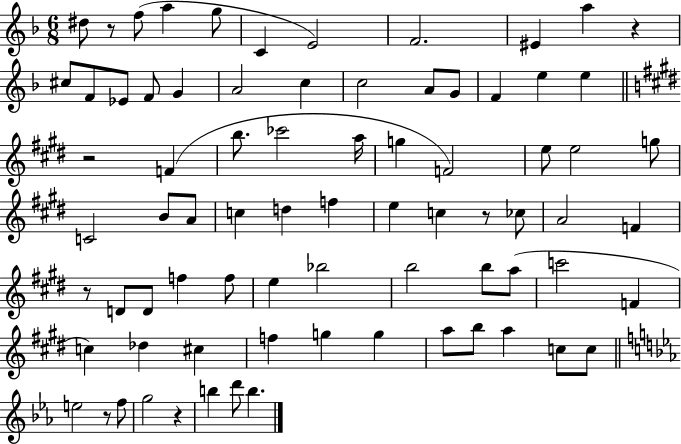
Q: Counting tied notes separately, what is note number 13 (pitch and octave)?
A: F4